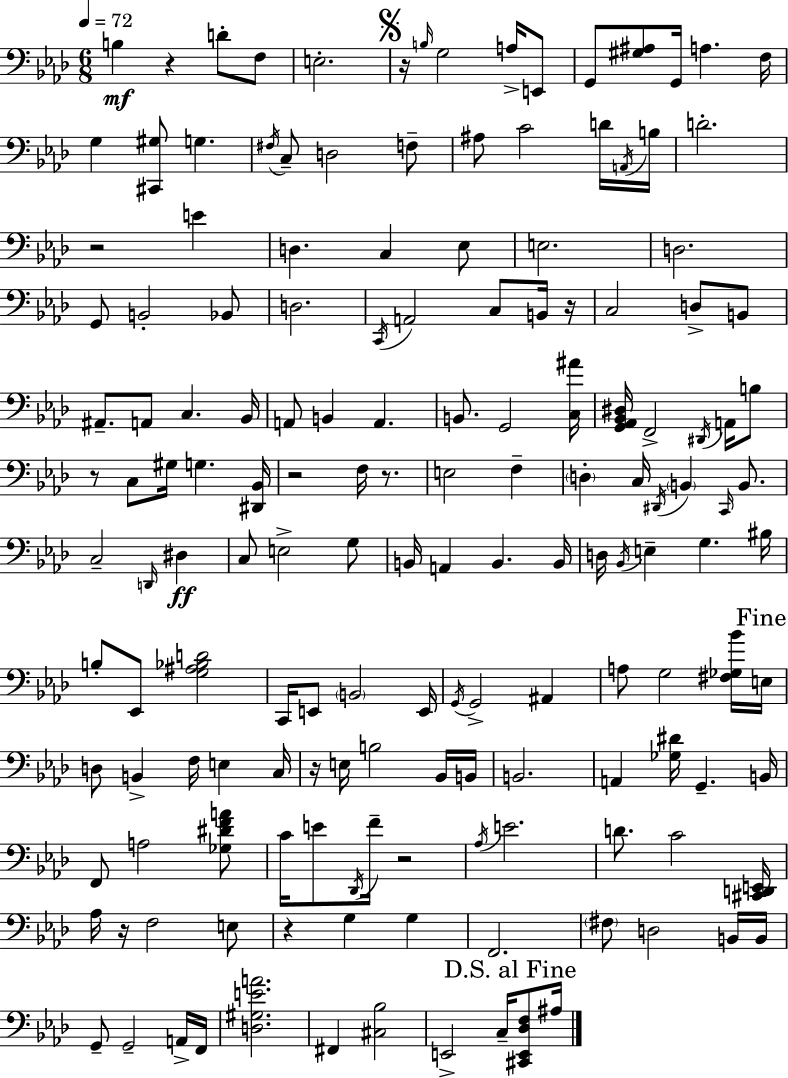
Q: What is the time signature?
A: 6/8